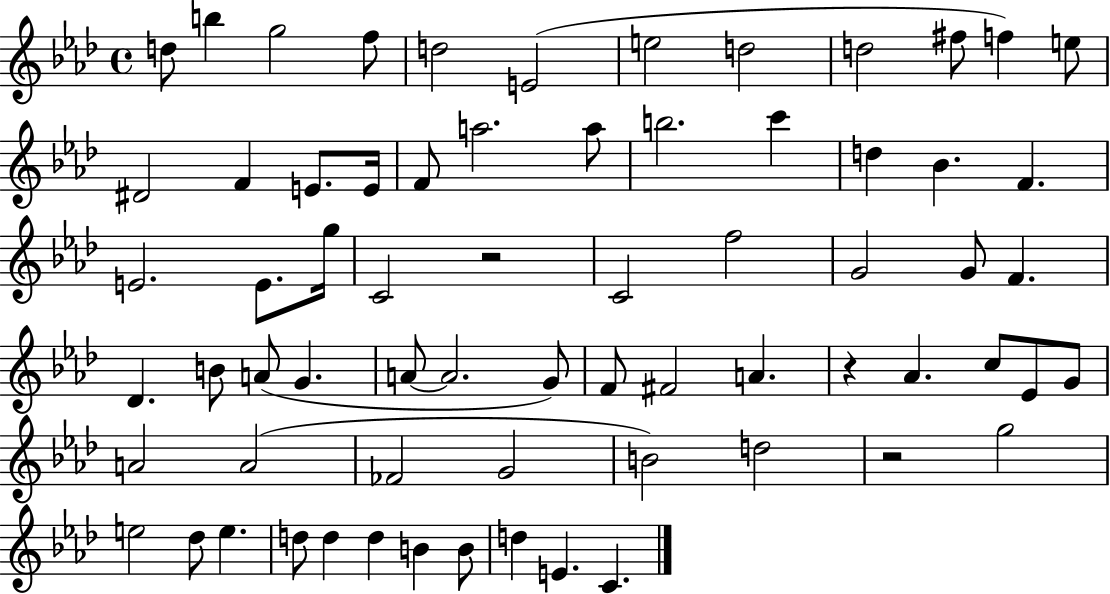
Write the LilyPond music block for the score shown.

{
  \clef treble
  \time 4/4
  \defaultTimeSignature
  \key aes \major
  d''8 b''4 g''2 f''8 | d''2 e'2( | e''2 d''2 | d''2 fis''8 f''4) e''8 | \break dis'2 f'4 e'8. e'16 | f'8 a''2. a''8 | b''2. c'''4 | d''4 bes'4. f'4. | \break e'2. e'8. g''16 | c'2 r2 | c'2 f''2 | g'2 g'8 f'4. | \break des'4. b'8 a'8( g'4. | a'8~ a'2. g'8) | f'8 fis'2 a'4. | r4 aes'4. c''8 ees'8 g'8 | \break a'2 a'2( | fes'2 g'2 | b'2) d''2 | r2 g''2 | \break e''2 des''8 e''4. | d''8 d''4 d''4 b'4 b'8 | d''4 e'4. c'4. | \bar "|."
}